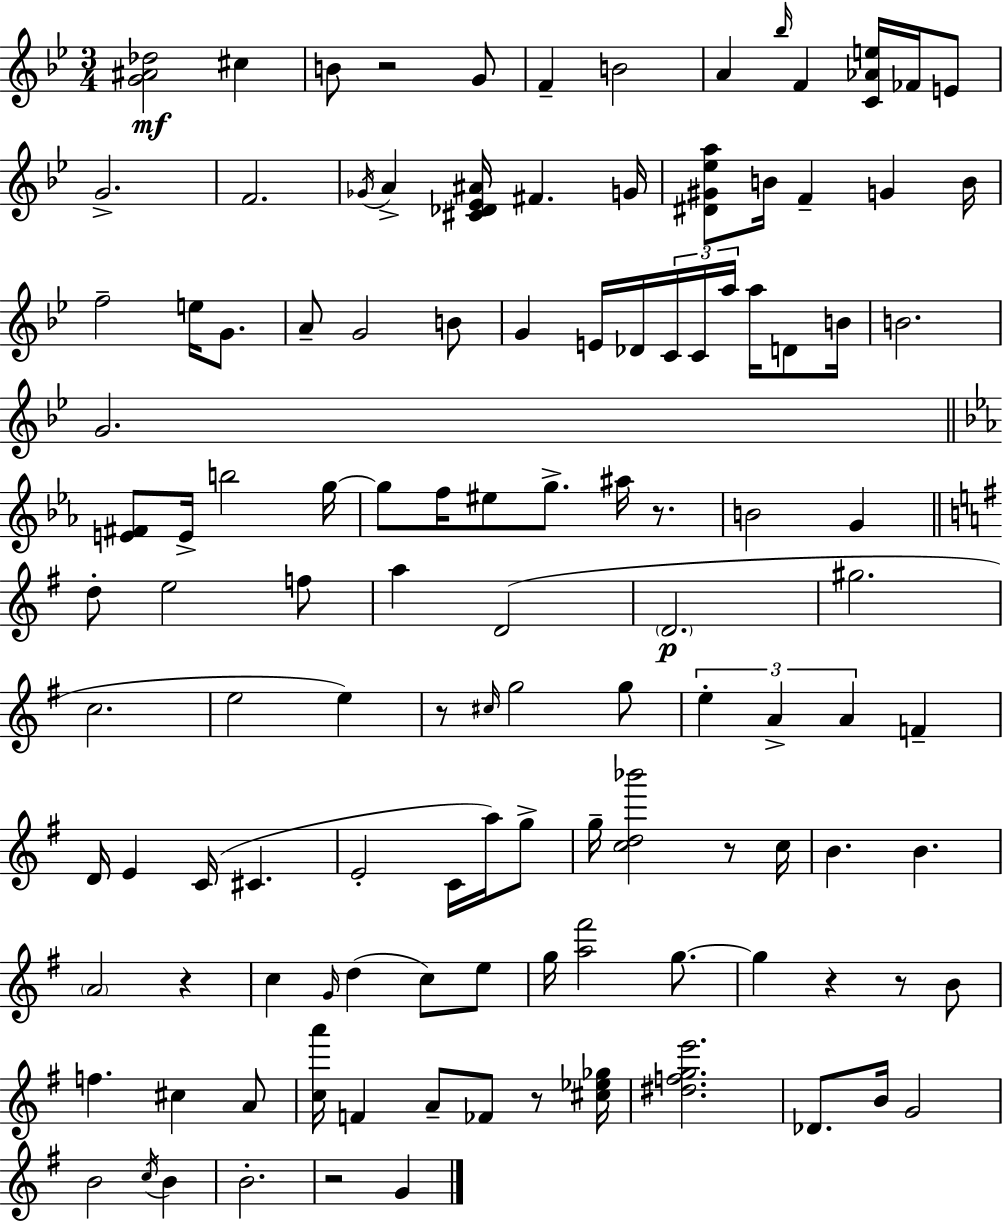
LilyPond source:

{
  \clef treble
  \numericTimeSignature
  \time 3/4
  \key g \minor
  <g' ais' des''>2\mf cis''4 | b'8 r2 g'8 | f'4-- b'2 | a'4 \grace { bes''16 } f'4 <c' aes' e''>16 fes'16 e'8 | \break g'2.-> | f'2. | \acciaccatura { ges'16 } a'4-> <cis' des' ees' ais'>16 fis'4. g'16 | <dis' gis' ees'' a''>8 b'16 f'4-- g'4 b'16 | \break f''2-- e''16 g'8. | a'8-- g'2 b'8 | g'4 e'16 des'16 \tuplet 3/2 { c'16 c'16 a''16 } a''16 d'8 b'16 | b'2. | \break g'2. | \bar "||" \break \key c \minor <e' fis'>8 e'16-> b''2 g''16~ | g''8 f''16 eis''8 g''8.-> ais''16 r8. | b'2 g'4 | \bar "||" \break \key e \minor d''8-. e''2 f''8 | a''4 d'2( | \parenthesize d'2.\p | gis''2. | \break c''2. | e''2 e''4) | r8 \grace { cis''16 } g''2 g''8 | \tuplet 3/2 { e''4-. a'4-> a'4 } f'4-- | \break d'16 e'4 c'16( cis'4. | e'2-. c'16 a''16) g''8-> | g''16-- <c'' d'' bes'''>2 r8 c''16 | b'4. b'4. | \break \parenthesize a'2 r4 | c''4 \grace { g'16 }( d''4 c''8) e''8 | g''16 <a'' fis'''>2 g''8.~ | g''4 r4 r8 b'8 | \break f''4. cis''4 a'8 | <c'' a'''>16 f'4 a'8-- fes'8 r8 <cis'' ees'' ges''>16 | <dis'' f'' g'' e'''>2. | des'8. b'16 g'2 | \break b'2 \acciaccatura { c''16 } b'4 | b'2.-. | r2 g'4 | \bar "|."
}